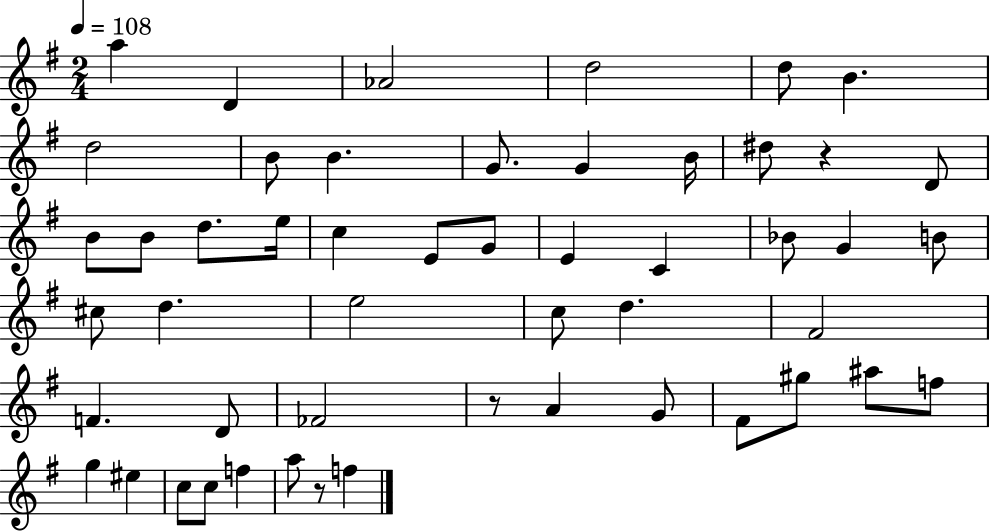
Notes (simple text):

A5/q D4/q Ab4/h D5/h D5/e B4/q. D5/h B4/e B4/q. G4/e. G4/q B4/s D#5/e R/q D4/e B4/e B4/e D5/e. E5/s C5/q E4/e G4/e E4/q C4/q Bb4/e G4/q B4/e C#5/e D5/q. E5/h C5/e D5/q. F#4/h F4/q. D4/e Fb4/h R/e A4/q G4/e F#4/e G#5/e A#5/e F5/e G5/q E#5/q C5/e C5/e F5/q A5/e R/e F5/q